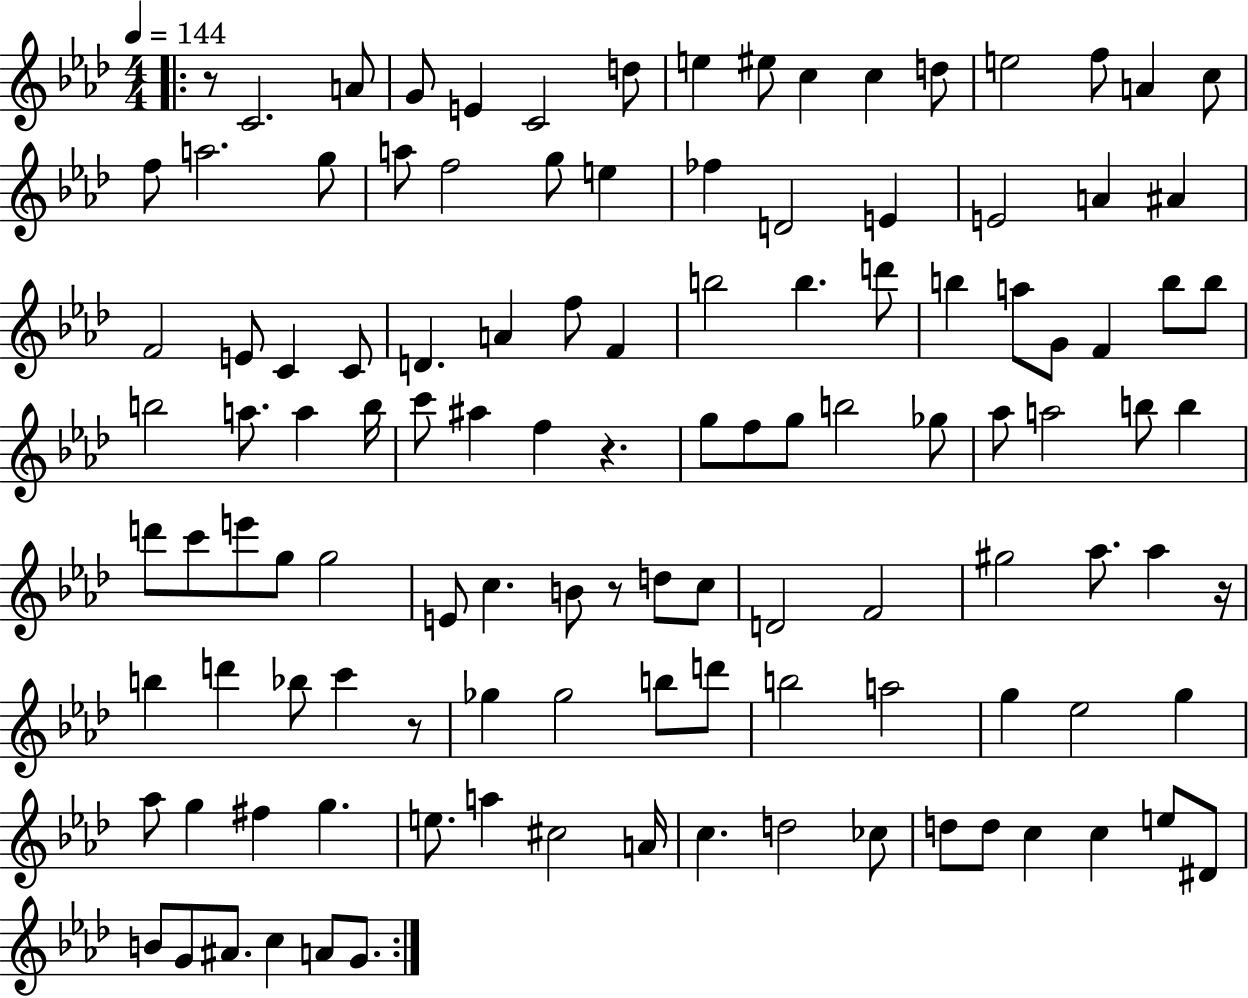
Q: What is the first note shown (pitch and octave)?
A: C4